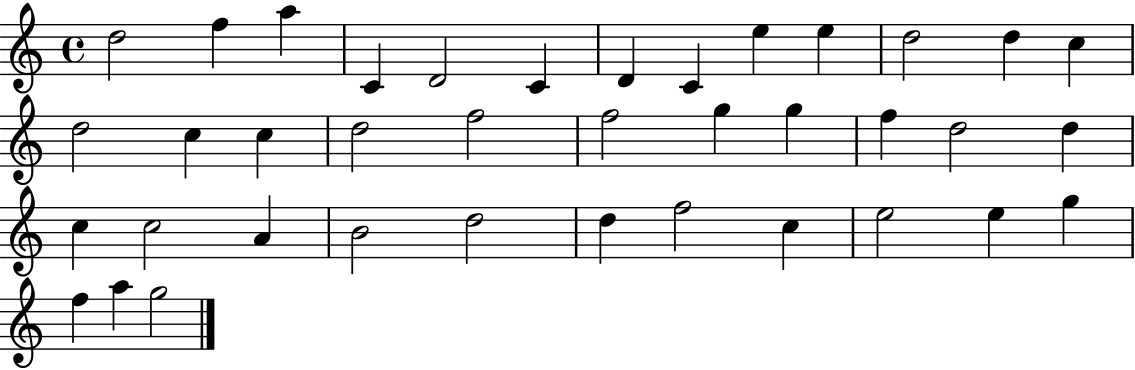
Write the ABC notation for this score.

X:1
T:
M:C
L:1/8
K:C
d4 f2 a2 | C2 D4 C2 | D2 C2 e2 e2 | d4 d2 c2 |
d4 c2 c2 | d4 f4 | f4 g2 g2 | f2 d4 d2 |
c2 c4 A2 | B4 d4 | d2 f4 c2 | e4 e2 g2 |
f2 a2 g4 |]